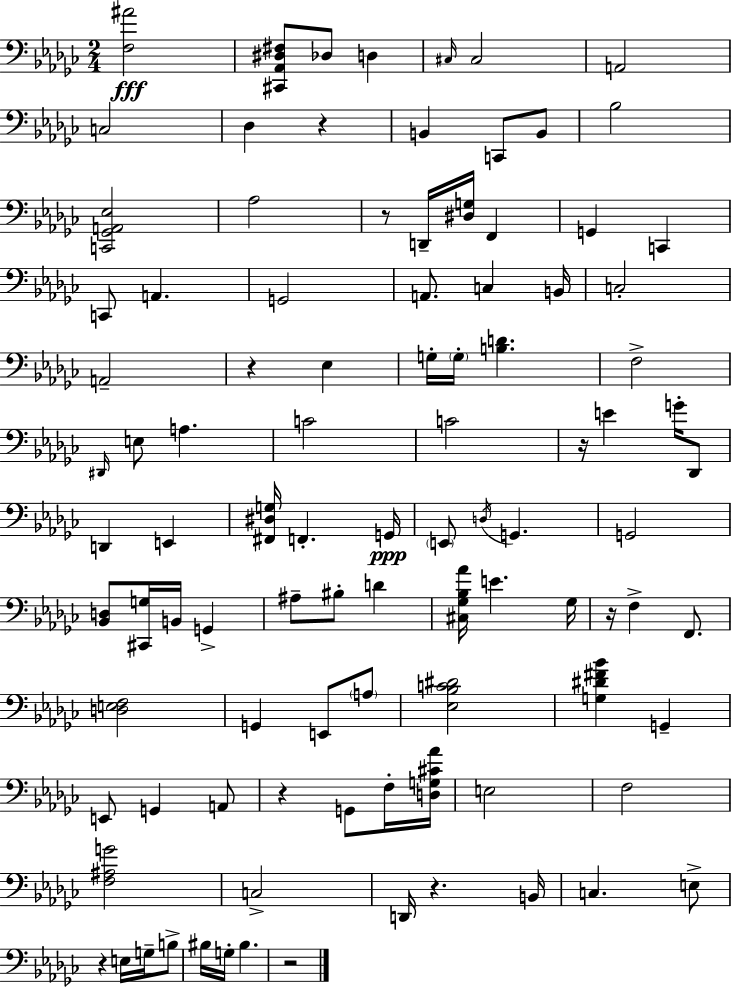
{
  \clef bass
  \numericTimeSignature
  \time 2/4
  \key ees \minor
  <f ais'>2\fff | <cis, aes, dis fis>8 des8 d4 | \grace { cis16 } cis2 | a,2 | \break c2 | des4 r4 | b,4 c,8 b,8 | bes2 | \break <c, ges, a, ees>2 | aes2 | r8 d,16-- <dis g>16 f,4 | g,4 c,4 | \break c,8 a,4. | g,2 | a,8. c4 b,16 | c2-. | \break a,2-- | r4 ees4 | g16-. \parenthesize g16-. <b d'>4. | f2-> | \break \grace { dis,16 } e8 a4. | c'2 | c'2 | r16 e'4 g'16-. des,8 | \break d,4 e,4 | <fis, dis g>16 f,4.-. g,16\ppp | \parenthesize e,8 \acciaccatura { d16 } g,4. | g,2 | \break <bes, d>8 <cis, g>16 b,16 g,4-> | ais8-- bis8-. d'4 | <cis ges bes aes'>16 e'4. ges16 | r16 f4-> f,8. | \break <d e f>2 | g,4 e,8 \parenthesize a8 | <ees bes c' dis'>2 | <g dis' fis' bes'>4 g,4-- | \break e,8 g,4 a,8 | r4 g,8 f16-. <d g cis' aes'>16 | e2 | f2 | \break <f ais g'>2 | c2-> | d,16 r4. b,16 | c4. e8-> | \break r4 e16 g16-- b8-> | bis16 g16-. bis4. | r2 | \bar "|."
}